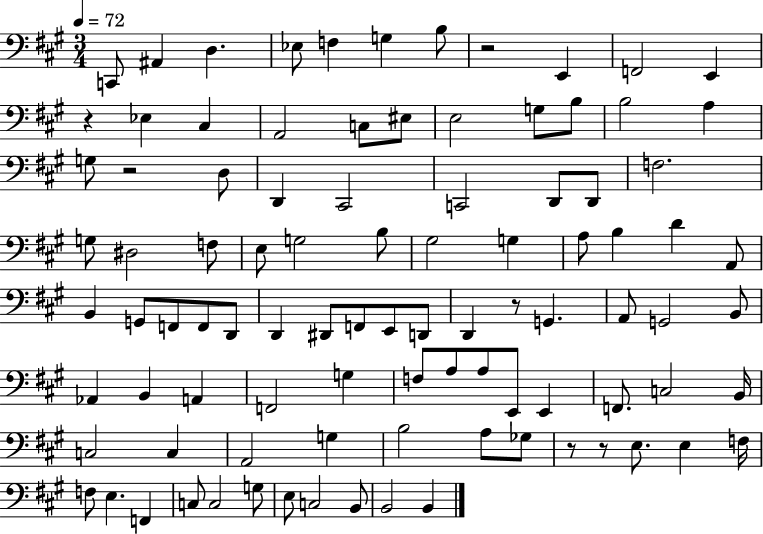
{
  \clef bass
  \numericTimeSignature
  \time 3/4
  \key a \major
  \tempo 4 = 72
  c,8 ais,4 d4. | ees8 f4 g4 b8 | r2 e,4 | f,2 e,4 | \break r4 ees4 cis4 | a,2 c8 eis8 | e2 g8 b8 | b2 a4 | \break g8 r2 d8 | d,4 cis,2 | c,2 d,8 d,8 | f2. | \break g8 dis2 f8 | e8 g2 b8 | gis2 g4 | a8 b4 d'4 a,8 | \break b,4 g,8 f,8 f,8 d,8 | d,4 dis,8 f,8 e,8 d,8 | d,4 r8 g,4. | a,8 g,2 b,8 | \break aes,4 b,4 a,4 | f,2 g4 | f8 a8 a8 e,8 e,4 | f,8. c2 b,16 | \break c2 c4 | a,2 g4 | b2 a8 ges8 | r8 r8 e8. e4 f16 | \break f8 e4. f,4 | c8 c2 g8 | e8 c2 b,8 | b,2 b,4 | \break \bar "|."
}